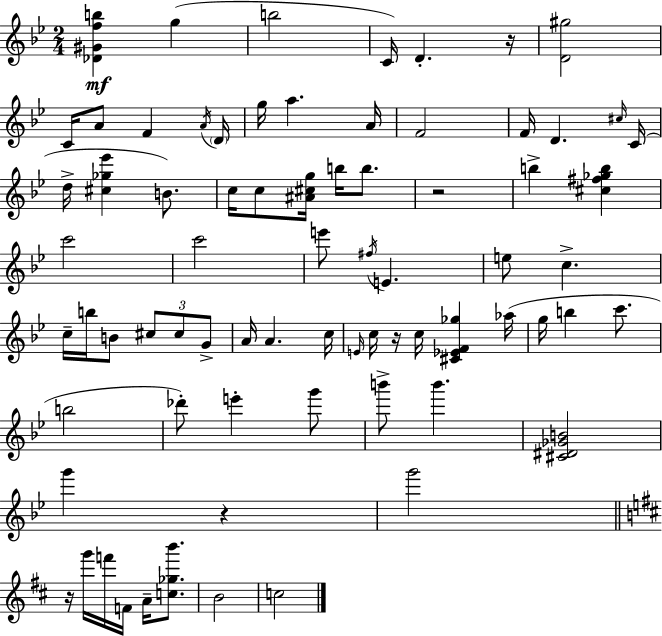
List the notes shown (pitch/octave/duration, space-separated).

[Db4,G#4,F5,B5]/q G5/q B5/h C4/s D4/q. R/s [D4,G#5]/h C4/s A4/e F4/q {A4/s} D4/s G5/s A5/q. A4/s F4/h F4/s D4/q. {C#5/s} C4/s D5/s [C#5,Gb5,Eb6]/q B4/e. C5/s C5/e [A#4,C#5,G5]/s B5/s B5/e. R/h B5/q [C#5,F#5,Gb5,B5]/q C6/h C6/h E6/e {F#5/s} E4/q. E5/e C5/q. C5/s B5/s B4/e 3(C#5/e C#5/e G4/e) A4/s A4/q. C5/s {E4/s} C5/s R/s C5/s [C#4,Eb4,F4,Gb5]/q Ab5/s G5/s B5/q C6/e. B5/h Db6/e E6/q G6/e B6/e B6/q. [C#4,D#4,Gb4,B4]/h G6/q R/q G6/h R/s G6/s F6/s F4/s A4/s [C5,Gb5,B6]/e. B4/h C5/h